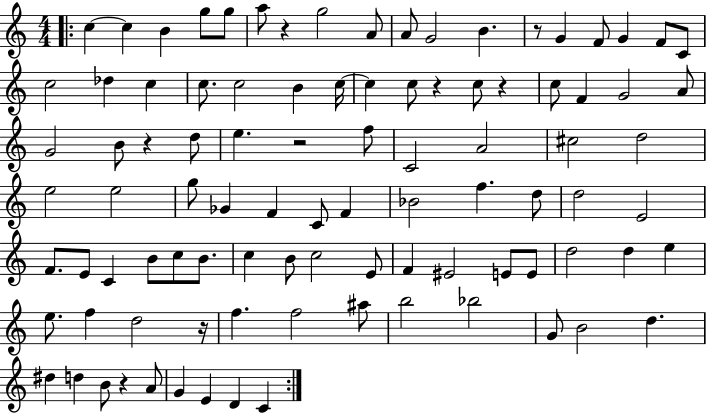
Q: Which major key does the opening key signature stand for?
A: C major